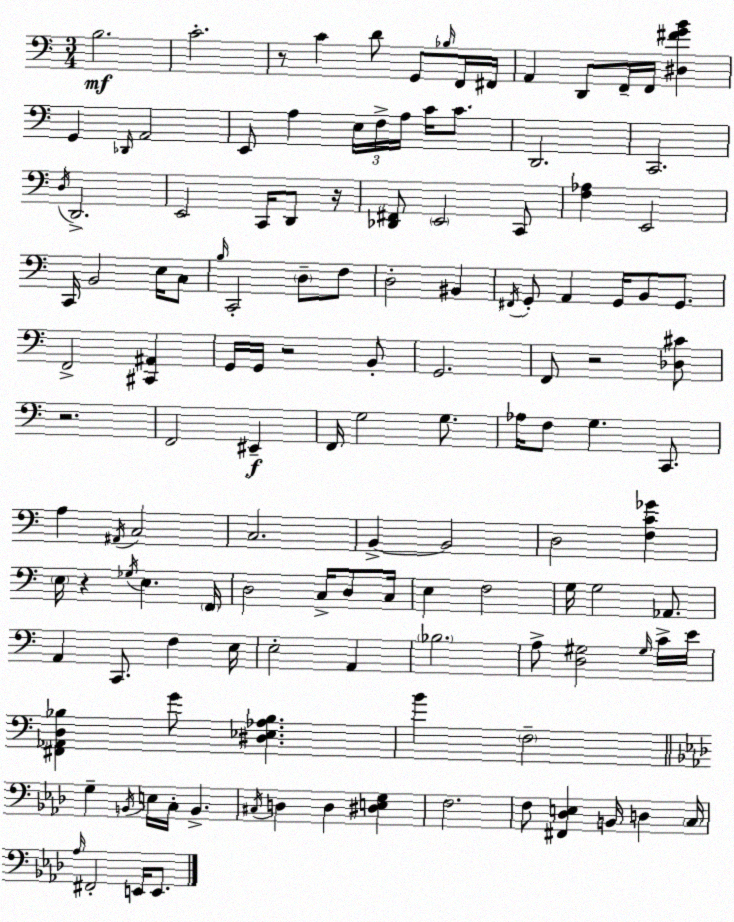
X:1
T:
M:3/4
L:1/8
K:Am clef=bass
!mf!B,6 | .C6 | z C2 D G,, {_B,/2} F,,/2 ^F,,/2 | A,,2 D,, !tenuto!F,,/2 F,,/2 [^D,^FGB]2 |
G,,2 {_D,,/2} A,,4 | E,, A,2 (3E,/2 !accent!F,/2 A,/2 C/2 C3/2 | D,,6 | C,,6 |
{/D,/2} !accent!D,,6 | E,,4 C,,/2 D,, z/2 | [_D,,^F,,] E,,4 C,, | [F,_A,]2 E,,4 |
C,,/2 B,,4 E,/2 C, | {B,/2} .C,,4 !tenuto!D, F, | .D,4 ^B,,2 | {/^F,,/2} .G,, A,,2 G,,/2 B,, G,,3/2 |
!accent!F,,4 [^C,,^A,,]2 | G,,/2 G,,/2 z4 .B,, | G,,6 | F,, z4 [_D,^C] |
z6 | F,,4 !f!!tenuto!^E,,2 | F,,/2 G,4 G,3/2 | _A,/2 F, G,3 C,,3/2 |
A,2 {/^A,,/2} C,4 | C,6 | !accent!B,,2- B,,4 | D,4 [F,C_G]2 |
E,/2 z2 {/_G,/2} E,3 F,,/2 | D,4 !accent!C,/2 D, C,/2 | E,2 F,4 | G,/2 G,4 _A,,3/2 |
A,,2 C,,3/2 F,2 E,/2 | .E,4 A,,2 | _B,6 | !accent!A, [D,^G,]4 {^G,/2} !accent!C/2 E/2 |
[^F,,_A,,D,_B,]2 G [^D,_E,_A,_B,]3 | B2 !tenuto!F,4 ||
K:Ab clef=bass
!tenuto!G,2 {/=B,,/2} =E,/2 .C,/2 !accent!=B,,3 | {/^C,/2} =D,2 =D,2 [^D,=E,G,]2 | F,6 | F, [^F,,D,=E,]2 =B,,/2 =D,2 C,/2 |
{A,/2} .^F,,4 =E,,/2 =E,,3/2 |]